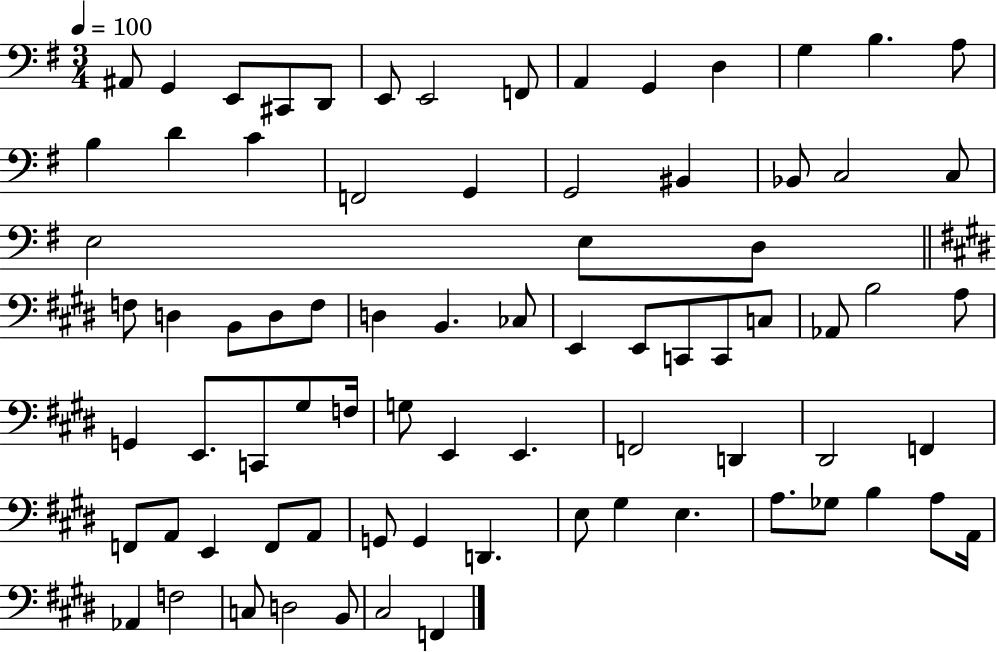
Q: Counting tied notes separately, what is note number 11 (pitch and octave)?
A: D3